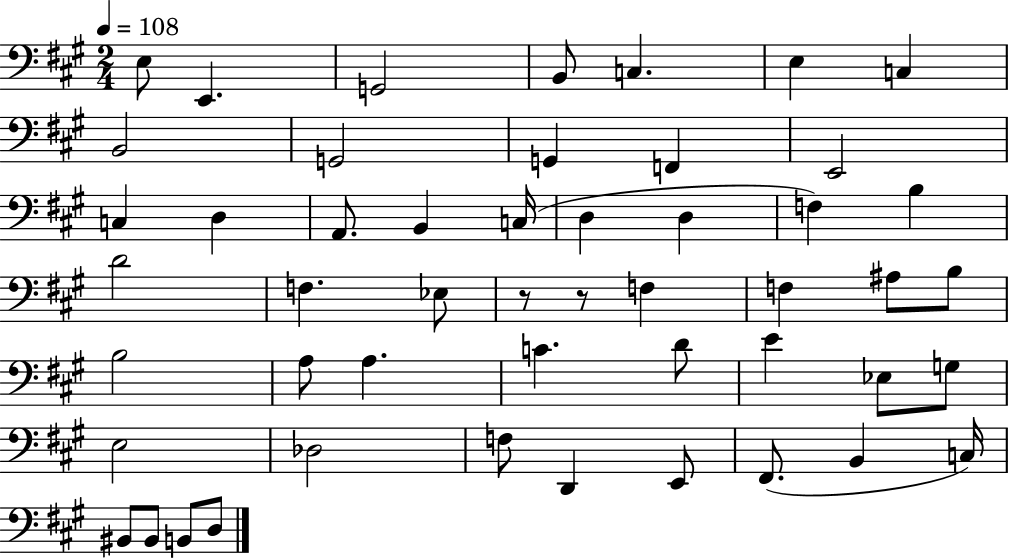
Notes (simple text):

E3/e E2/q. G2/h B2/e C3/q. E3/q C3/q B2/h G2/h G2/q F2/q E2/h C3/q D3/q A2/e. B2/q C3/s D3/q D3/q F3/q B3/q D4/h F3/q. Eb3/e R/e R/e F3/q F3/q A#3/e B3/e B3/h A3/e A3/q. C4/q. D4/e E4/q Eb3/e G3/e E3/h Db3/h F3/e D2/q E2/e F#2/e. B2/q C3/s B#2/e B#2/e B2/e D3/e